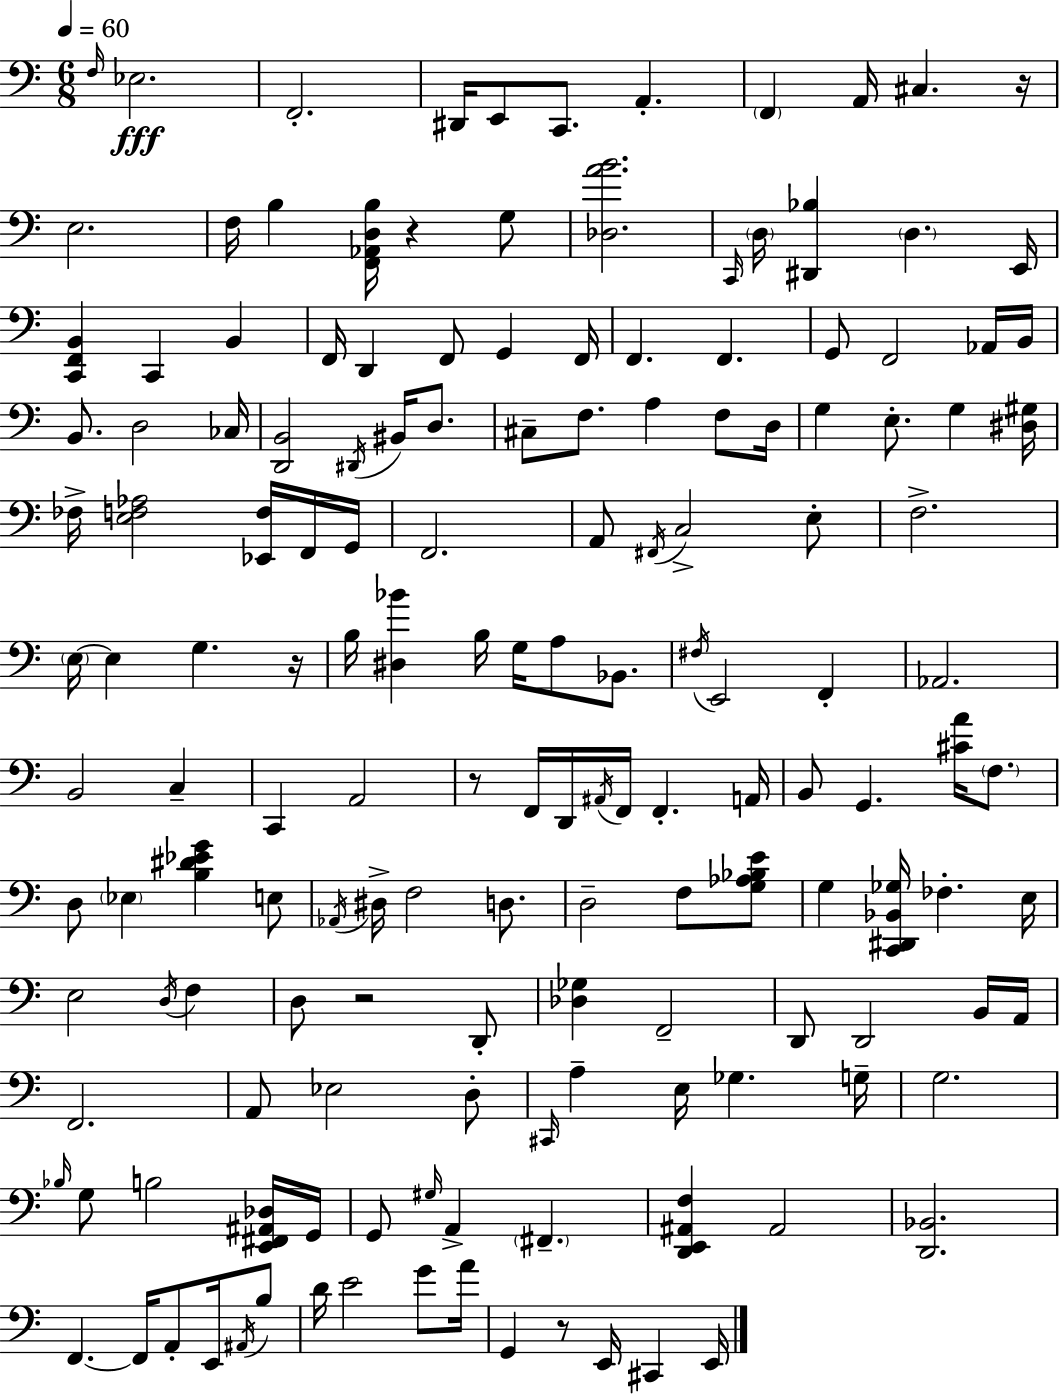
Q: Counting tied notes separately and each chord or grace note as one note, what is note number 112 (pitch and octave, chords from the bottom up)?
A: D2